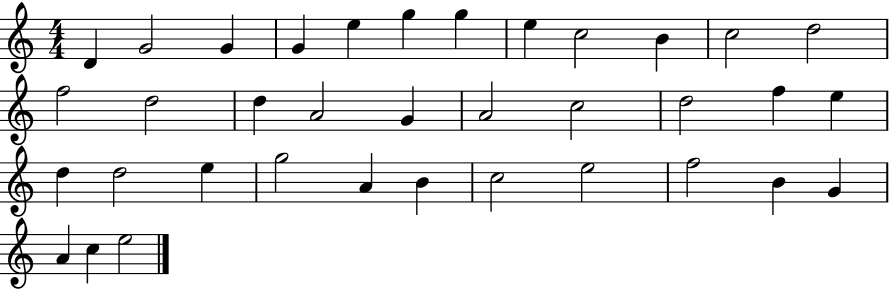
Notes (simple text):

D4/q G4/h G4/q G4/q E5/q G5/q G5/q E5/q C5/h B4/q C5/h D5/h F5/h D5/h D5/q A4/h G4/q A4/h C5/h D5/h F5/q E5/q D5/q D5/h E5/q G5/h A4/q B4/q C5/h E5/h F5/h B4/q G4/q A4/q C5/q E5/h